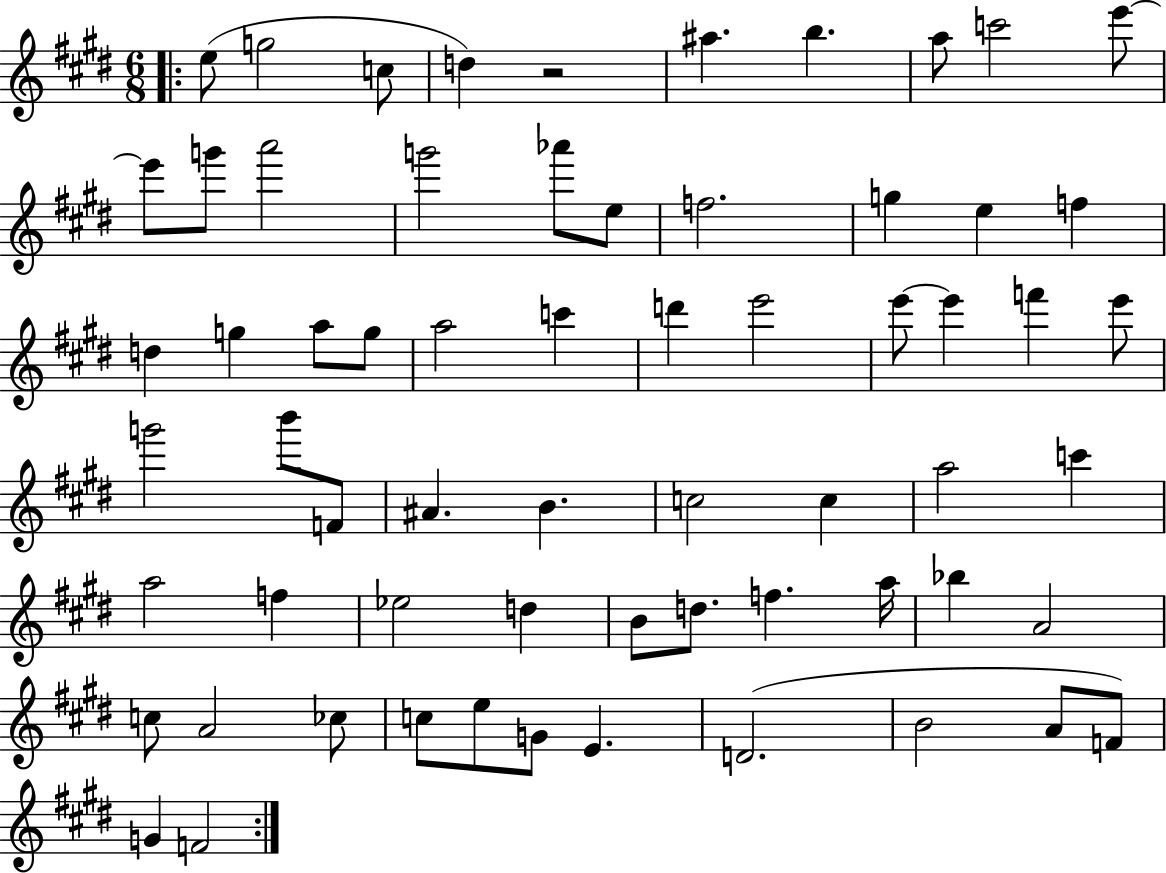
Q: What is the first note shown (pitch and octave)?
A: E5